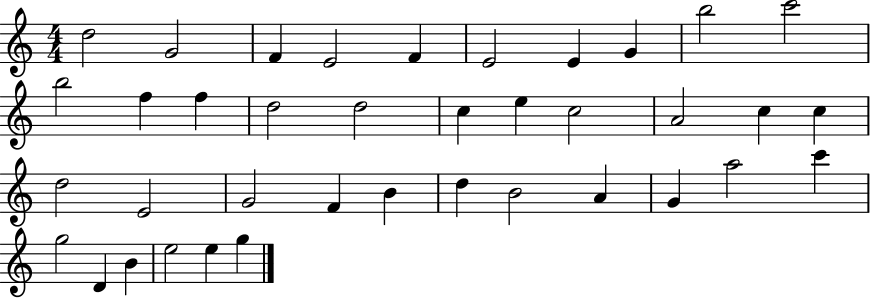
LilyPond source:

{
  \clef treble
  \numericTimeSignature
  \time 4/4
  \key c \major
  d''2 g'2 | f'4 e'2 f'4 | e'2 e'4 g'4 | b''2 c'''2 | \break b''2 f''4 f''4 | d''2 d''2 | c''4 e''4 c''2 | a'2 c''4 c''4 | \break d''2 e'2 | g'2 f'4 b'4 | d''4 b'2 a'4 | g'4 a''2 c'''4 | \break g''2 d'4 b'4 | e''2 e''4 g''4 | \bar "|."
}